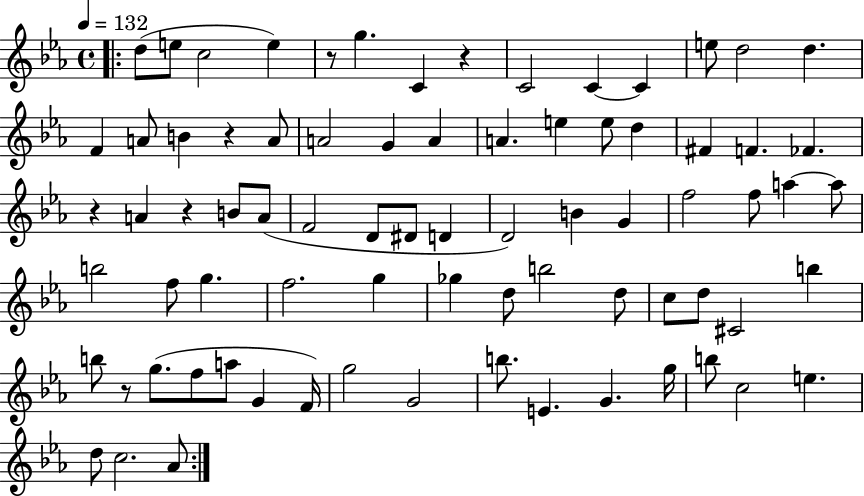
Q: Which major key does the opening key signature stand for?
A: Eb major